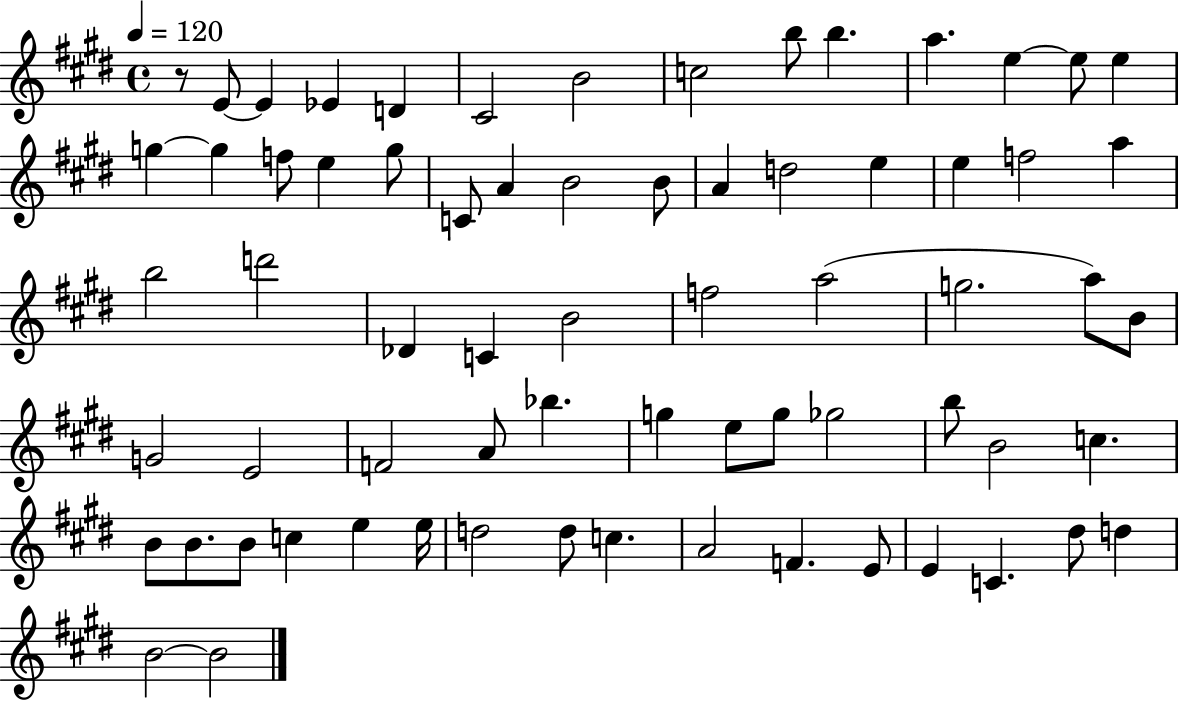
X:1
T:
M:C
L:1/8
Q:1/4=120
K:E
z E- E2 _E2 =D2 | C4 B4 | =c4 b b3 | a3 e2- e e2 |
=g2- =g2 =f e2 =g | =C A2 B4 B | A2 =d4 e2 | e2 =f4 a2 |
b4 =d'4 | _D2 =C2 B4 | =f4 (a4 | =g6 a) B |
=G4 E4 | =F4 A _b3 | =g2 e =g _g4 | b B4 =c3 |
B B3/2 B =c2 e2 e/2 | =d4 =d =c3 | A4 =F3 E | E2 =C3 d =d2 |
B4- B4 |]